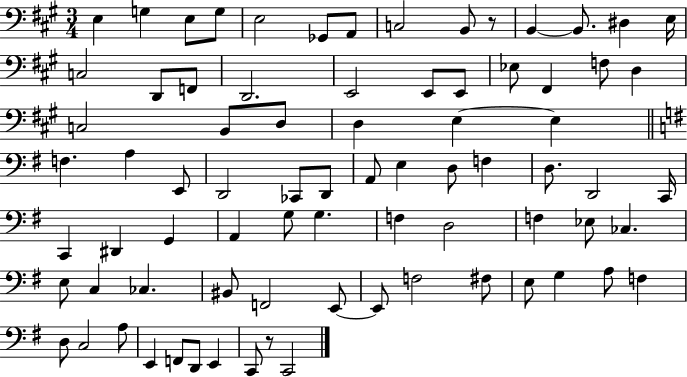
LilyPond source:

{
  \clef bass
  \numericTimeSignature
  \time 3/4
  \key a \major
  e4 g4 e8 g8 | e2 ges,8 a,8 | c2 b,8 r8 | b,4~ b,8. dis4 e16 | \break c2 d,8 f,8 | d,2. | e,2 e,8 e,8 | ees8 fis,4 f8 d4 | \break c2 b,8 d8 | d4 e4~ e4 | \bar "||" \break \key g \major f4. a4 e,8 | d,2 ces,8 d,8 | a,8 e4 d8 f4 | d8. d,2 c,16 | \break c,4 dis,4 g,4 | a,4 g8 g4. | f4 d2 | f4 ees8 ces4. | \break e8 c4 ces4. | bis,8 f,2 e,8~ | e,8 f2 fis8 | e8 g4 a8 f4 | \break d8 c2 a8 | e,4 f,8 d,8 e,4 | c,8 r8 c,2 | \bar "|."
}